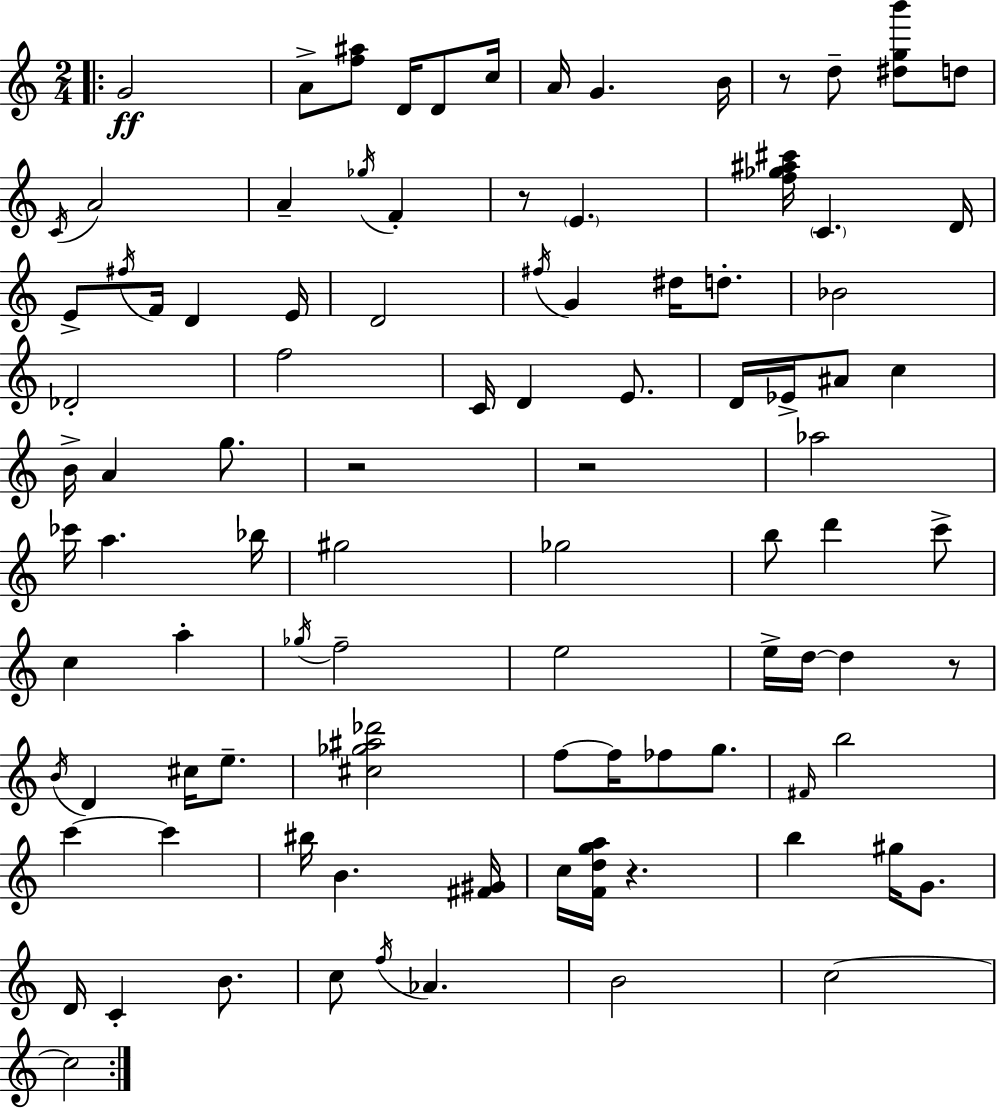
X:1
T:
M:2/4
L:1/8
K:Am
|: !ff!G4 | !accent!A [f^a] D/2 D c/2 | A/2 G3 B/2 | z !tenuto!d [^dgb'] =d |
{/C/2} A4 | !tenuto!A2 {/_g/2} .F2 | z E3 | [f_g^a^c']/2 =C3 D/2 |
!accent!E {/^f/2} =F/2 D2 E/2 | D4 | {/^f/2} G2 ^d/2 .=d3/2 | _B4 |
._D4 | f4 | C/2 D2 E3/2 | D/2 !accent!_E/2 ^A c2 |
!accent!B/2 A2 g3/2 | z4 | z4 | _a4 |
_c'/2 a3 _b/2 | ^g4 | _g4 | b d'2 !accent!c' |
c2 .a2 | {/_g/2} !tenuto!f4 | e4 | !accent!e/2 d/2- d2 z |
{/B/2} D2 ^c/2 !tenuto!e3/2 | [^c_g^a_d']4 | f- f/2 _f g3/2 | {^F/2} b4 |
c'2- c'2 | ^b/2 =B3 [^F^G]/2 | c/2 [Fdga]/2 z3 | b2 ^g/2 =G3/2 |
D/2 .C2 B3/2 | c {/f/2} _A3 | B4 | c4- |
c4 :|